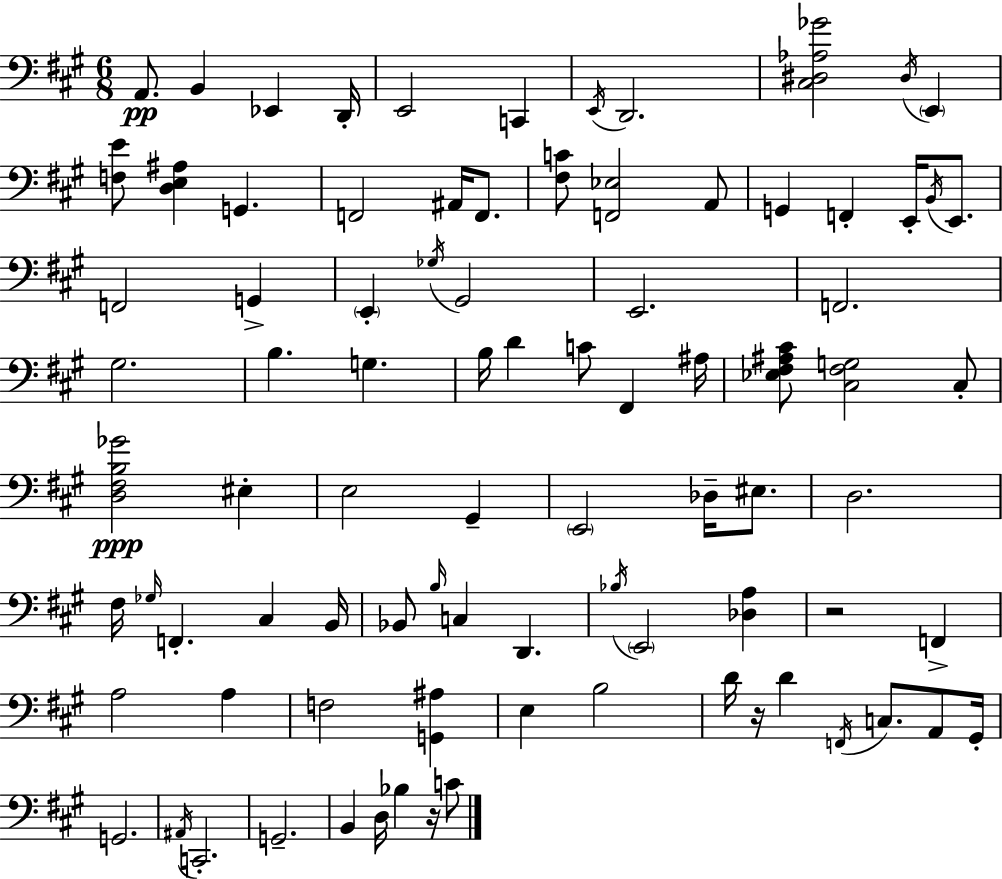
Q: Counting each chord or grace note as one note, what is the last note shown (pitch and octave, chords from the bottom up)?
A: C4